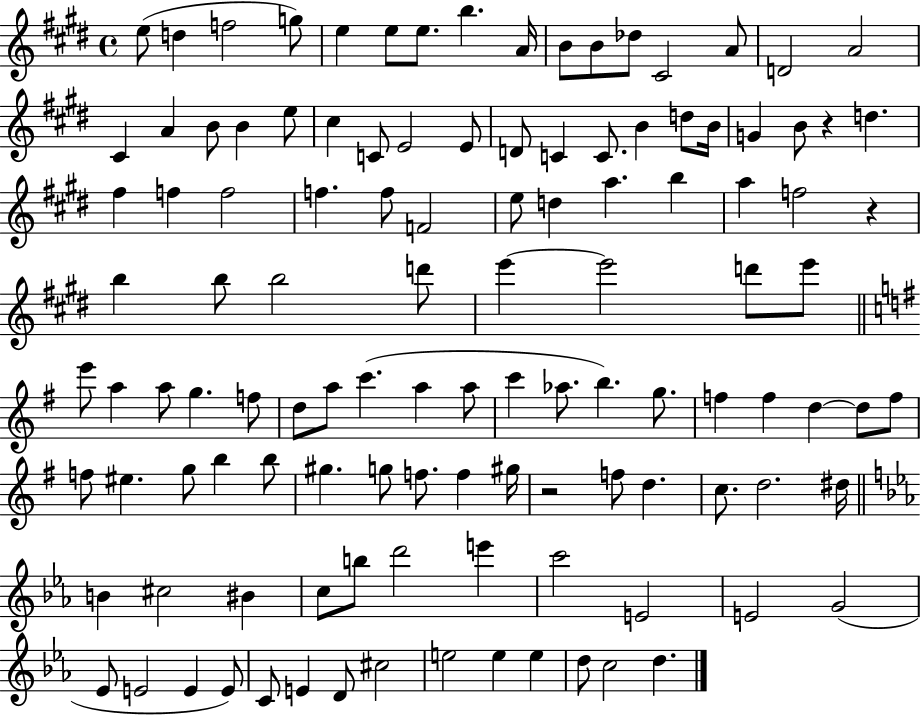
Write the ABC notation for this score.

X:1
T:
M:C
L:1/8
K:E
(e =d2 =f4 =g) | e2 e e3/2 b3 A/2 | B B _d C4 A | =D4 A4 |
C2 A2 B B2 e | c2 =C E4 E | =D =C2 =C3/2 B2 =d B/2 | =G2 B z2 =d3 |
f2 =f2 =f4 | =f3 =f =F4 | e =d2 a3 b2 | a2 =f4 z2 |
b2 b b4 =d' | e'2- e'4 =d' e' ||
K:G
e' a2 a g3 =f | d a (c'3 a2 a | c'2 _a3/2 b3) g3/2 | =f2 =f2 d2- d =f |
=f ^e3 g b2 b | ^g3 =g =f3/2 =f2 ^g/2 | z4 =f d3 | c3/2 d6 ^d/2 ||
K:Cm
=B2 ^c4 ^B2 | c =b d'4 =e'2 | c'4 =E4 | =E4 (G4 |
E =E4 =E2 =E) | C =E2 D ^c4 | =e4 =e2 =e2 | d c4 d3 |]